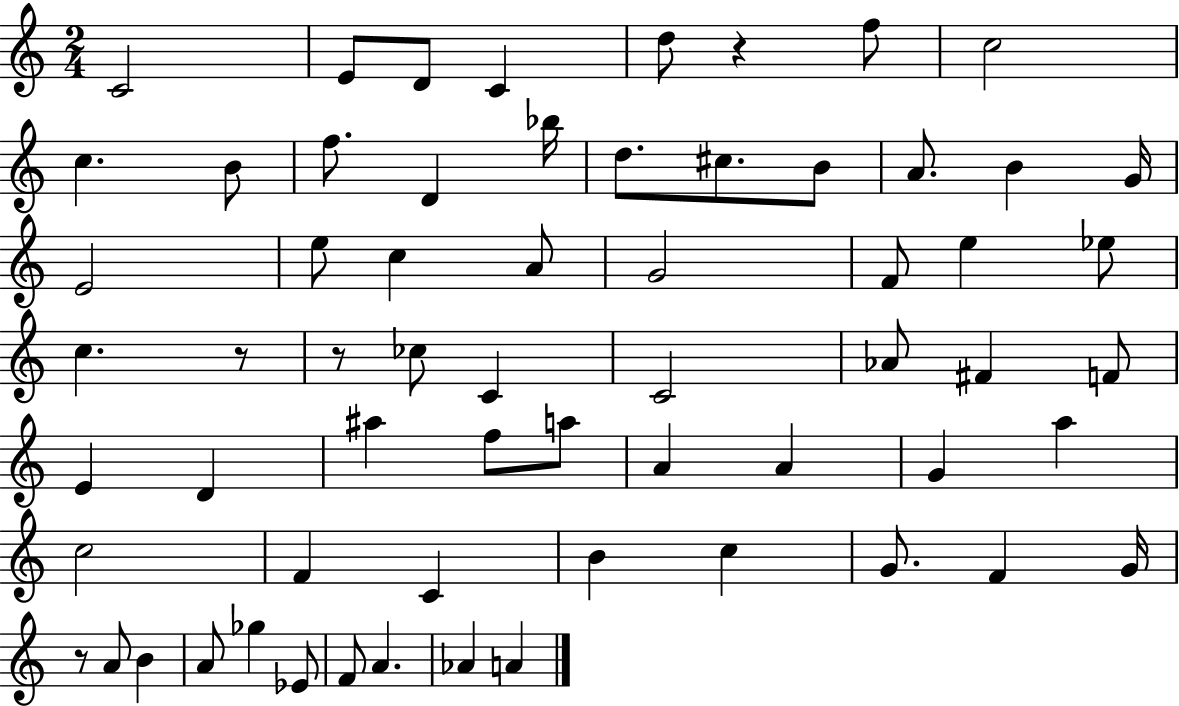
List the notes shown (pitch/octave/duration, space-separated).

C4/h E4/e D4/e C4/q D5/e R/q F5/e C5/h C5/q. B4/e F5/e. D4/q Bb5/s D5/e. C#5/e. B4/e A4/e. B4/q G4/s E4/h E5/e C5/q A4/e G4/h F4/e E5/q Eb5/e C5/q. R/e R/e Cb5/e C4/q C4/h Ab4/e F#4/q F4/e E4/q D4/q A#5/q F5/e A5/e A4/q A4/q G4/q A5/q C5/h F4/q C4/q B4/q C5/q G4/e. F4/q G4/s R/e A4/e B4/q A4/e Gb5/q Eb4/e F4/e A4/q. Ab4/q A4/q